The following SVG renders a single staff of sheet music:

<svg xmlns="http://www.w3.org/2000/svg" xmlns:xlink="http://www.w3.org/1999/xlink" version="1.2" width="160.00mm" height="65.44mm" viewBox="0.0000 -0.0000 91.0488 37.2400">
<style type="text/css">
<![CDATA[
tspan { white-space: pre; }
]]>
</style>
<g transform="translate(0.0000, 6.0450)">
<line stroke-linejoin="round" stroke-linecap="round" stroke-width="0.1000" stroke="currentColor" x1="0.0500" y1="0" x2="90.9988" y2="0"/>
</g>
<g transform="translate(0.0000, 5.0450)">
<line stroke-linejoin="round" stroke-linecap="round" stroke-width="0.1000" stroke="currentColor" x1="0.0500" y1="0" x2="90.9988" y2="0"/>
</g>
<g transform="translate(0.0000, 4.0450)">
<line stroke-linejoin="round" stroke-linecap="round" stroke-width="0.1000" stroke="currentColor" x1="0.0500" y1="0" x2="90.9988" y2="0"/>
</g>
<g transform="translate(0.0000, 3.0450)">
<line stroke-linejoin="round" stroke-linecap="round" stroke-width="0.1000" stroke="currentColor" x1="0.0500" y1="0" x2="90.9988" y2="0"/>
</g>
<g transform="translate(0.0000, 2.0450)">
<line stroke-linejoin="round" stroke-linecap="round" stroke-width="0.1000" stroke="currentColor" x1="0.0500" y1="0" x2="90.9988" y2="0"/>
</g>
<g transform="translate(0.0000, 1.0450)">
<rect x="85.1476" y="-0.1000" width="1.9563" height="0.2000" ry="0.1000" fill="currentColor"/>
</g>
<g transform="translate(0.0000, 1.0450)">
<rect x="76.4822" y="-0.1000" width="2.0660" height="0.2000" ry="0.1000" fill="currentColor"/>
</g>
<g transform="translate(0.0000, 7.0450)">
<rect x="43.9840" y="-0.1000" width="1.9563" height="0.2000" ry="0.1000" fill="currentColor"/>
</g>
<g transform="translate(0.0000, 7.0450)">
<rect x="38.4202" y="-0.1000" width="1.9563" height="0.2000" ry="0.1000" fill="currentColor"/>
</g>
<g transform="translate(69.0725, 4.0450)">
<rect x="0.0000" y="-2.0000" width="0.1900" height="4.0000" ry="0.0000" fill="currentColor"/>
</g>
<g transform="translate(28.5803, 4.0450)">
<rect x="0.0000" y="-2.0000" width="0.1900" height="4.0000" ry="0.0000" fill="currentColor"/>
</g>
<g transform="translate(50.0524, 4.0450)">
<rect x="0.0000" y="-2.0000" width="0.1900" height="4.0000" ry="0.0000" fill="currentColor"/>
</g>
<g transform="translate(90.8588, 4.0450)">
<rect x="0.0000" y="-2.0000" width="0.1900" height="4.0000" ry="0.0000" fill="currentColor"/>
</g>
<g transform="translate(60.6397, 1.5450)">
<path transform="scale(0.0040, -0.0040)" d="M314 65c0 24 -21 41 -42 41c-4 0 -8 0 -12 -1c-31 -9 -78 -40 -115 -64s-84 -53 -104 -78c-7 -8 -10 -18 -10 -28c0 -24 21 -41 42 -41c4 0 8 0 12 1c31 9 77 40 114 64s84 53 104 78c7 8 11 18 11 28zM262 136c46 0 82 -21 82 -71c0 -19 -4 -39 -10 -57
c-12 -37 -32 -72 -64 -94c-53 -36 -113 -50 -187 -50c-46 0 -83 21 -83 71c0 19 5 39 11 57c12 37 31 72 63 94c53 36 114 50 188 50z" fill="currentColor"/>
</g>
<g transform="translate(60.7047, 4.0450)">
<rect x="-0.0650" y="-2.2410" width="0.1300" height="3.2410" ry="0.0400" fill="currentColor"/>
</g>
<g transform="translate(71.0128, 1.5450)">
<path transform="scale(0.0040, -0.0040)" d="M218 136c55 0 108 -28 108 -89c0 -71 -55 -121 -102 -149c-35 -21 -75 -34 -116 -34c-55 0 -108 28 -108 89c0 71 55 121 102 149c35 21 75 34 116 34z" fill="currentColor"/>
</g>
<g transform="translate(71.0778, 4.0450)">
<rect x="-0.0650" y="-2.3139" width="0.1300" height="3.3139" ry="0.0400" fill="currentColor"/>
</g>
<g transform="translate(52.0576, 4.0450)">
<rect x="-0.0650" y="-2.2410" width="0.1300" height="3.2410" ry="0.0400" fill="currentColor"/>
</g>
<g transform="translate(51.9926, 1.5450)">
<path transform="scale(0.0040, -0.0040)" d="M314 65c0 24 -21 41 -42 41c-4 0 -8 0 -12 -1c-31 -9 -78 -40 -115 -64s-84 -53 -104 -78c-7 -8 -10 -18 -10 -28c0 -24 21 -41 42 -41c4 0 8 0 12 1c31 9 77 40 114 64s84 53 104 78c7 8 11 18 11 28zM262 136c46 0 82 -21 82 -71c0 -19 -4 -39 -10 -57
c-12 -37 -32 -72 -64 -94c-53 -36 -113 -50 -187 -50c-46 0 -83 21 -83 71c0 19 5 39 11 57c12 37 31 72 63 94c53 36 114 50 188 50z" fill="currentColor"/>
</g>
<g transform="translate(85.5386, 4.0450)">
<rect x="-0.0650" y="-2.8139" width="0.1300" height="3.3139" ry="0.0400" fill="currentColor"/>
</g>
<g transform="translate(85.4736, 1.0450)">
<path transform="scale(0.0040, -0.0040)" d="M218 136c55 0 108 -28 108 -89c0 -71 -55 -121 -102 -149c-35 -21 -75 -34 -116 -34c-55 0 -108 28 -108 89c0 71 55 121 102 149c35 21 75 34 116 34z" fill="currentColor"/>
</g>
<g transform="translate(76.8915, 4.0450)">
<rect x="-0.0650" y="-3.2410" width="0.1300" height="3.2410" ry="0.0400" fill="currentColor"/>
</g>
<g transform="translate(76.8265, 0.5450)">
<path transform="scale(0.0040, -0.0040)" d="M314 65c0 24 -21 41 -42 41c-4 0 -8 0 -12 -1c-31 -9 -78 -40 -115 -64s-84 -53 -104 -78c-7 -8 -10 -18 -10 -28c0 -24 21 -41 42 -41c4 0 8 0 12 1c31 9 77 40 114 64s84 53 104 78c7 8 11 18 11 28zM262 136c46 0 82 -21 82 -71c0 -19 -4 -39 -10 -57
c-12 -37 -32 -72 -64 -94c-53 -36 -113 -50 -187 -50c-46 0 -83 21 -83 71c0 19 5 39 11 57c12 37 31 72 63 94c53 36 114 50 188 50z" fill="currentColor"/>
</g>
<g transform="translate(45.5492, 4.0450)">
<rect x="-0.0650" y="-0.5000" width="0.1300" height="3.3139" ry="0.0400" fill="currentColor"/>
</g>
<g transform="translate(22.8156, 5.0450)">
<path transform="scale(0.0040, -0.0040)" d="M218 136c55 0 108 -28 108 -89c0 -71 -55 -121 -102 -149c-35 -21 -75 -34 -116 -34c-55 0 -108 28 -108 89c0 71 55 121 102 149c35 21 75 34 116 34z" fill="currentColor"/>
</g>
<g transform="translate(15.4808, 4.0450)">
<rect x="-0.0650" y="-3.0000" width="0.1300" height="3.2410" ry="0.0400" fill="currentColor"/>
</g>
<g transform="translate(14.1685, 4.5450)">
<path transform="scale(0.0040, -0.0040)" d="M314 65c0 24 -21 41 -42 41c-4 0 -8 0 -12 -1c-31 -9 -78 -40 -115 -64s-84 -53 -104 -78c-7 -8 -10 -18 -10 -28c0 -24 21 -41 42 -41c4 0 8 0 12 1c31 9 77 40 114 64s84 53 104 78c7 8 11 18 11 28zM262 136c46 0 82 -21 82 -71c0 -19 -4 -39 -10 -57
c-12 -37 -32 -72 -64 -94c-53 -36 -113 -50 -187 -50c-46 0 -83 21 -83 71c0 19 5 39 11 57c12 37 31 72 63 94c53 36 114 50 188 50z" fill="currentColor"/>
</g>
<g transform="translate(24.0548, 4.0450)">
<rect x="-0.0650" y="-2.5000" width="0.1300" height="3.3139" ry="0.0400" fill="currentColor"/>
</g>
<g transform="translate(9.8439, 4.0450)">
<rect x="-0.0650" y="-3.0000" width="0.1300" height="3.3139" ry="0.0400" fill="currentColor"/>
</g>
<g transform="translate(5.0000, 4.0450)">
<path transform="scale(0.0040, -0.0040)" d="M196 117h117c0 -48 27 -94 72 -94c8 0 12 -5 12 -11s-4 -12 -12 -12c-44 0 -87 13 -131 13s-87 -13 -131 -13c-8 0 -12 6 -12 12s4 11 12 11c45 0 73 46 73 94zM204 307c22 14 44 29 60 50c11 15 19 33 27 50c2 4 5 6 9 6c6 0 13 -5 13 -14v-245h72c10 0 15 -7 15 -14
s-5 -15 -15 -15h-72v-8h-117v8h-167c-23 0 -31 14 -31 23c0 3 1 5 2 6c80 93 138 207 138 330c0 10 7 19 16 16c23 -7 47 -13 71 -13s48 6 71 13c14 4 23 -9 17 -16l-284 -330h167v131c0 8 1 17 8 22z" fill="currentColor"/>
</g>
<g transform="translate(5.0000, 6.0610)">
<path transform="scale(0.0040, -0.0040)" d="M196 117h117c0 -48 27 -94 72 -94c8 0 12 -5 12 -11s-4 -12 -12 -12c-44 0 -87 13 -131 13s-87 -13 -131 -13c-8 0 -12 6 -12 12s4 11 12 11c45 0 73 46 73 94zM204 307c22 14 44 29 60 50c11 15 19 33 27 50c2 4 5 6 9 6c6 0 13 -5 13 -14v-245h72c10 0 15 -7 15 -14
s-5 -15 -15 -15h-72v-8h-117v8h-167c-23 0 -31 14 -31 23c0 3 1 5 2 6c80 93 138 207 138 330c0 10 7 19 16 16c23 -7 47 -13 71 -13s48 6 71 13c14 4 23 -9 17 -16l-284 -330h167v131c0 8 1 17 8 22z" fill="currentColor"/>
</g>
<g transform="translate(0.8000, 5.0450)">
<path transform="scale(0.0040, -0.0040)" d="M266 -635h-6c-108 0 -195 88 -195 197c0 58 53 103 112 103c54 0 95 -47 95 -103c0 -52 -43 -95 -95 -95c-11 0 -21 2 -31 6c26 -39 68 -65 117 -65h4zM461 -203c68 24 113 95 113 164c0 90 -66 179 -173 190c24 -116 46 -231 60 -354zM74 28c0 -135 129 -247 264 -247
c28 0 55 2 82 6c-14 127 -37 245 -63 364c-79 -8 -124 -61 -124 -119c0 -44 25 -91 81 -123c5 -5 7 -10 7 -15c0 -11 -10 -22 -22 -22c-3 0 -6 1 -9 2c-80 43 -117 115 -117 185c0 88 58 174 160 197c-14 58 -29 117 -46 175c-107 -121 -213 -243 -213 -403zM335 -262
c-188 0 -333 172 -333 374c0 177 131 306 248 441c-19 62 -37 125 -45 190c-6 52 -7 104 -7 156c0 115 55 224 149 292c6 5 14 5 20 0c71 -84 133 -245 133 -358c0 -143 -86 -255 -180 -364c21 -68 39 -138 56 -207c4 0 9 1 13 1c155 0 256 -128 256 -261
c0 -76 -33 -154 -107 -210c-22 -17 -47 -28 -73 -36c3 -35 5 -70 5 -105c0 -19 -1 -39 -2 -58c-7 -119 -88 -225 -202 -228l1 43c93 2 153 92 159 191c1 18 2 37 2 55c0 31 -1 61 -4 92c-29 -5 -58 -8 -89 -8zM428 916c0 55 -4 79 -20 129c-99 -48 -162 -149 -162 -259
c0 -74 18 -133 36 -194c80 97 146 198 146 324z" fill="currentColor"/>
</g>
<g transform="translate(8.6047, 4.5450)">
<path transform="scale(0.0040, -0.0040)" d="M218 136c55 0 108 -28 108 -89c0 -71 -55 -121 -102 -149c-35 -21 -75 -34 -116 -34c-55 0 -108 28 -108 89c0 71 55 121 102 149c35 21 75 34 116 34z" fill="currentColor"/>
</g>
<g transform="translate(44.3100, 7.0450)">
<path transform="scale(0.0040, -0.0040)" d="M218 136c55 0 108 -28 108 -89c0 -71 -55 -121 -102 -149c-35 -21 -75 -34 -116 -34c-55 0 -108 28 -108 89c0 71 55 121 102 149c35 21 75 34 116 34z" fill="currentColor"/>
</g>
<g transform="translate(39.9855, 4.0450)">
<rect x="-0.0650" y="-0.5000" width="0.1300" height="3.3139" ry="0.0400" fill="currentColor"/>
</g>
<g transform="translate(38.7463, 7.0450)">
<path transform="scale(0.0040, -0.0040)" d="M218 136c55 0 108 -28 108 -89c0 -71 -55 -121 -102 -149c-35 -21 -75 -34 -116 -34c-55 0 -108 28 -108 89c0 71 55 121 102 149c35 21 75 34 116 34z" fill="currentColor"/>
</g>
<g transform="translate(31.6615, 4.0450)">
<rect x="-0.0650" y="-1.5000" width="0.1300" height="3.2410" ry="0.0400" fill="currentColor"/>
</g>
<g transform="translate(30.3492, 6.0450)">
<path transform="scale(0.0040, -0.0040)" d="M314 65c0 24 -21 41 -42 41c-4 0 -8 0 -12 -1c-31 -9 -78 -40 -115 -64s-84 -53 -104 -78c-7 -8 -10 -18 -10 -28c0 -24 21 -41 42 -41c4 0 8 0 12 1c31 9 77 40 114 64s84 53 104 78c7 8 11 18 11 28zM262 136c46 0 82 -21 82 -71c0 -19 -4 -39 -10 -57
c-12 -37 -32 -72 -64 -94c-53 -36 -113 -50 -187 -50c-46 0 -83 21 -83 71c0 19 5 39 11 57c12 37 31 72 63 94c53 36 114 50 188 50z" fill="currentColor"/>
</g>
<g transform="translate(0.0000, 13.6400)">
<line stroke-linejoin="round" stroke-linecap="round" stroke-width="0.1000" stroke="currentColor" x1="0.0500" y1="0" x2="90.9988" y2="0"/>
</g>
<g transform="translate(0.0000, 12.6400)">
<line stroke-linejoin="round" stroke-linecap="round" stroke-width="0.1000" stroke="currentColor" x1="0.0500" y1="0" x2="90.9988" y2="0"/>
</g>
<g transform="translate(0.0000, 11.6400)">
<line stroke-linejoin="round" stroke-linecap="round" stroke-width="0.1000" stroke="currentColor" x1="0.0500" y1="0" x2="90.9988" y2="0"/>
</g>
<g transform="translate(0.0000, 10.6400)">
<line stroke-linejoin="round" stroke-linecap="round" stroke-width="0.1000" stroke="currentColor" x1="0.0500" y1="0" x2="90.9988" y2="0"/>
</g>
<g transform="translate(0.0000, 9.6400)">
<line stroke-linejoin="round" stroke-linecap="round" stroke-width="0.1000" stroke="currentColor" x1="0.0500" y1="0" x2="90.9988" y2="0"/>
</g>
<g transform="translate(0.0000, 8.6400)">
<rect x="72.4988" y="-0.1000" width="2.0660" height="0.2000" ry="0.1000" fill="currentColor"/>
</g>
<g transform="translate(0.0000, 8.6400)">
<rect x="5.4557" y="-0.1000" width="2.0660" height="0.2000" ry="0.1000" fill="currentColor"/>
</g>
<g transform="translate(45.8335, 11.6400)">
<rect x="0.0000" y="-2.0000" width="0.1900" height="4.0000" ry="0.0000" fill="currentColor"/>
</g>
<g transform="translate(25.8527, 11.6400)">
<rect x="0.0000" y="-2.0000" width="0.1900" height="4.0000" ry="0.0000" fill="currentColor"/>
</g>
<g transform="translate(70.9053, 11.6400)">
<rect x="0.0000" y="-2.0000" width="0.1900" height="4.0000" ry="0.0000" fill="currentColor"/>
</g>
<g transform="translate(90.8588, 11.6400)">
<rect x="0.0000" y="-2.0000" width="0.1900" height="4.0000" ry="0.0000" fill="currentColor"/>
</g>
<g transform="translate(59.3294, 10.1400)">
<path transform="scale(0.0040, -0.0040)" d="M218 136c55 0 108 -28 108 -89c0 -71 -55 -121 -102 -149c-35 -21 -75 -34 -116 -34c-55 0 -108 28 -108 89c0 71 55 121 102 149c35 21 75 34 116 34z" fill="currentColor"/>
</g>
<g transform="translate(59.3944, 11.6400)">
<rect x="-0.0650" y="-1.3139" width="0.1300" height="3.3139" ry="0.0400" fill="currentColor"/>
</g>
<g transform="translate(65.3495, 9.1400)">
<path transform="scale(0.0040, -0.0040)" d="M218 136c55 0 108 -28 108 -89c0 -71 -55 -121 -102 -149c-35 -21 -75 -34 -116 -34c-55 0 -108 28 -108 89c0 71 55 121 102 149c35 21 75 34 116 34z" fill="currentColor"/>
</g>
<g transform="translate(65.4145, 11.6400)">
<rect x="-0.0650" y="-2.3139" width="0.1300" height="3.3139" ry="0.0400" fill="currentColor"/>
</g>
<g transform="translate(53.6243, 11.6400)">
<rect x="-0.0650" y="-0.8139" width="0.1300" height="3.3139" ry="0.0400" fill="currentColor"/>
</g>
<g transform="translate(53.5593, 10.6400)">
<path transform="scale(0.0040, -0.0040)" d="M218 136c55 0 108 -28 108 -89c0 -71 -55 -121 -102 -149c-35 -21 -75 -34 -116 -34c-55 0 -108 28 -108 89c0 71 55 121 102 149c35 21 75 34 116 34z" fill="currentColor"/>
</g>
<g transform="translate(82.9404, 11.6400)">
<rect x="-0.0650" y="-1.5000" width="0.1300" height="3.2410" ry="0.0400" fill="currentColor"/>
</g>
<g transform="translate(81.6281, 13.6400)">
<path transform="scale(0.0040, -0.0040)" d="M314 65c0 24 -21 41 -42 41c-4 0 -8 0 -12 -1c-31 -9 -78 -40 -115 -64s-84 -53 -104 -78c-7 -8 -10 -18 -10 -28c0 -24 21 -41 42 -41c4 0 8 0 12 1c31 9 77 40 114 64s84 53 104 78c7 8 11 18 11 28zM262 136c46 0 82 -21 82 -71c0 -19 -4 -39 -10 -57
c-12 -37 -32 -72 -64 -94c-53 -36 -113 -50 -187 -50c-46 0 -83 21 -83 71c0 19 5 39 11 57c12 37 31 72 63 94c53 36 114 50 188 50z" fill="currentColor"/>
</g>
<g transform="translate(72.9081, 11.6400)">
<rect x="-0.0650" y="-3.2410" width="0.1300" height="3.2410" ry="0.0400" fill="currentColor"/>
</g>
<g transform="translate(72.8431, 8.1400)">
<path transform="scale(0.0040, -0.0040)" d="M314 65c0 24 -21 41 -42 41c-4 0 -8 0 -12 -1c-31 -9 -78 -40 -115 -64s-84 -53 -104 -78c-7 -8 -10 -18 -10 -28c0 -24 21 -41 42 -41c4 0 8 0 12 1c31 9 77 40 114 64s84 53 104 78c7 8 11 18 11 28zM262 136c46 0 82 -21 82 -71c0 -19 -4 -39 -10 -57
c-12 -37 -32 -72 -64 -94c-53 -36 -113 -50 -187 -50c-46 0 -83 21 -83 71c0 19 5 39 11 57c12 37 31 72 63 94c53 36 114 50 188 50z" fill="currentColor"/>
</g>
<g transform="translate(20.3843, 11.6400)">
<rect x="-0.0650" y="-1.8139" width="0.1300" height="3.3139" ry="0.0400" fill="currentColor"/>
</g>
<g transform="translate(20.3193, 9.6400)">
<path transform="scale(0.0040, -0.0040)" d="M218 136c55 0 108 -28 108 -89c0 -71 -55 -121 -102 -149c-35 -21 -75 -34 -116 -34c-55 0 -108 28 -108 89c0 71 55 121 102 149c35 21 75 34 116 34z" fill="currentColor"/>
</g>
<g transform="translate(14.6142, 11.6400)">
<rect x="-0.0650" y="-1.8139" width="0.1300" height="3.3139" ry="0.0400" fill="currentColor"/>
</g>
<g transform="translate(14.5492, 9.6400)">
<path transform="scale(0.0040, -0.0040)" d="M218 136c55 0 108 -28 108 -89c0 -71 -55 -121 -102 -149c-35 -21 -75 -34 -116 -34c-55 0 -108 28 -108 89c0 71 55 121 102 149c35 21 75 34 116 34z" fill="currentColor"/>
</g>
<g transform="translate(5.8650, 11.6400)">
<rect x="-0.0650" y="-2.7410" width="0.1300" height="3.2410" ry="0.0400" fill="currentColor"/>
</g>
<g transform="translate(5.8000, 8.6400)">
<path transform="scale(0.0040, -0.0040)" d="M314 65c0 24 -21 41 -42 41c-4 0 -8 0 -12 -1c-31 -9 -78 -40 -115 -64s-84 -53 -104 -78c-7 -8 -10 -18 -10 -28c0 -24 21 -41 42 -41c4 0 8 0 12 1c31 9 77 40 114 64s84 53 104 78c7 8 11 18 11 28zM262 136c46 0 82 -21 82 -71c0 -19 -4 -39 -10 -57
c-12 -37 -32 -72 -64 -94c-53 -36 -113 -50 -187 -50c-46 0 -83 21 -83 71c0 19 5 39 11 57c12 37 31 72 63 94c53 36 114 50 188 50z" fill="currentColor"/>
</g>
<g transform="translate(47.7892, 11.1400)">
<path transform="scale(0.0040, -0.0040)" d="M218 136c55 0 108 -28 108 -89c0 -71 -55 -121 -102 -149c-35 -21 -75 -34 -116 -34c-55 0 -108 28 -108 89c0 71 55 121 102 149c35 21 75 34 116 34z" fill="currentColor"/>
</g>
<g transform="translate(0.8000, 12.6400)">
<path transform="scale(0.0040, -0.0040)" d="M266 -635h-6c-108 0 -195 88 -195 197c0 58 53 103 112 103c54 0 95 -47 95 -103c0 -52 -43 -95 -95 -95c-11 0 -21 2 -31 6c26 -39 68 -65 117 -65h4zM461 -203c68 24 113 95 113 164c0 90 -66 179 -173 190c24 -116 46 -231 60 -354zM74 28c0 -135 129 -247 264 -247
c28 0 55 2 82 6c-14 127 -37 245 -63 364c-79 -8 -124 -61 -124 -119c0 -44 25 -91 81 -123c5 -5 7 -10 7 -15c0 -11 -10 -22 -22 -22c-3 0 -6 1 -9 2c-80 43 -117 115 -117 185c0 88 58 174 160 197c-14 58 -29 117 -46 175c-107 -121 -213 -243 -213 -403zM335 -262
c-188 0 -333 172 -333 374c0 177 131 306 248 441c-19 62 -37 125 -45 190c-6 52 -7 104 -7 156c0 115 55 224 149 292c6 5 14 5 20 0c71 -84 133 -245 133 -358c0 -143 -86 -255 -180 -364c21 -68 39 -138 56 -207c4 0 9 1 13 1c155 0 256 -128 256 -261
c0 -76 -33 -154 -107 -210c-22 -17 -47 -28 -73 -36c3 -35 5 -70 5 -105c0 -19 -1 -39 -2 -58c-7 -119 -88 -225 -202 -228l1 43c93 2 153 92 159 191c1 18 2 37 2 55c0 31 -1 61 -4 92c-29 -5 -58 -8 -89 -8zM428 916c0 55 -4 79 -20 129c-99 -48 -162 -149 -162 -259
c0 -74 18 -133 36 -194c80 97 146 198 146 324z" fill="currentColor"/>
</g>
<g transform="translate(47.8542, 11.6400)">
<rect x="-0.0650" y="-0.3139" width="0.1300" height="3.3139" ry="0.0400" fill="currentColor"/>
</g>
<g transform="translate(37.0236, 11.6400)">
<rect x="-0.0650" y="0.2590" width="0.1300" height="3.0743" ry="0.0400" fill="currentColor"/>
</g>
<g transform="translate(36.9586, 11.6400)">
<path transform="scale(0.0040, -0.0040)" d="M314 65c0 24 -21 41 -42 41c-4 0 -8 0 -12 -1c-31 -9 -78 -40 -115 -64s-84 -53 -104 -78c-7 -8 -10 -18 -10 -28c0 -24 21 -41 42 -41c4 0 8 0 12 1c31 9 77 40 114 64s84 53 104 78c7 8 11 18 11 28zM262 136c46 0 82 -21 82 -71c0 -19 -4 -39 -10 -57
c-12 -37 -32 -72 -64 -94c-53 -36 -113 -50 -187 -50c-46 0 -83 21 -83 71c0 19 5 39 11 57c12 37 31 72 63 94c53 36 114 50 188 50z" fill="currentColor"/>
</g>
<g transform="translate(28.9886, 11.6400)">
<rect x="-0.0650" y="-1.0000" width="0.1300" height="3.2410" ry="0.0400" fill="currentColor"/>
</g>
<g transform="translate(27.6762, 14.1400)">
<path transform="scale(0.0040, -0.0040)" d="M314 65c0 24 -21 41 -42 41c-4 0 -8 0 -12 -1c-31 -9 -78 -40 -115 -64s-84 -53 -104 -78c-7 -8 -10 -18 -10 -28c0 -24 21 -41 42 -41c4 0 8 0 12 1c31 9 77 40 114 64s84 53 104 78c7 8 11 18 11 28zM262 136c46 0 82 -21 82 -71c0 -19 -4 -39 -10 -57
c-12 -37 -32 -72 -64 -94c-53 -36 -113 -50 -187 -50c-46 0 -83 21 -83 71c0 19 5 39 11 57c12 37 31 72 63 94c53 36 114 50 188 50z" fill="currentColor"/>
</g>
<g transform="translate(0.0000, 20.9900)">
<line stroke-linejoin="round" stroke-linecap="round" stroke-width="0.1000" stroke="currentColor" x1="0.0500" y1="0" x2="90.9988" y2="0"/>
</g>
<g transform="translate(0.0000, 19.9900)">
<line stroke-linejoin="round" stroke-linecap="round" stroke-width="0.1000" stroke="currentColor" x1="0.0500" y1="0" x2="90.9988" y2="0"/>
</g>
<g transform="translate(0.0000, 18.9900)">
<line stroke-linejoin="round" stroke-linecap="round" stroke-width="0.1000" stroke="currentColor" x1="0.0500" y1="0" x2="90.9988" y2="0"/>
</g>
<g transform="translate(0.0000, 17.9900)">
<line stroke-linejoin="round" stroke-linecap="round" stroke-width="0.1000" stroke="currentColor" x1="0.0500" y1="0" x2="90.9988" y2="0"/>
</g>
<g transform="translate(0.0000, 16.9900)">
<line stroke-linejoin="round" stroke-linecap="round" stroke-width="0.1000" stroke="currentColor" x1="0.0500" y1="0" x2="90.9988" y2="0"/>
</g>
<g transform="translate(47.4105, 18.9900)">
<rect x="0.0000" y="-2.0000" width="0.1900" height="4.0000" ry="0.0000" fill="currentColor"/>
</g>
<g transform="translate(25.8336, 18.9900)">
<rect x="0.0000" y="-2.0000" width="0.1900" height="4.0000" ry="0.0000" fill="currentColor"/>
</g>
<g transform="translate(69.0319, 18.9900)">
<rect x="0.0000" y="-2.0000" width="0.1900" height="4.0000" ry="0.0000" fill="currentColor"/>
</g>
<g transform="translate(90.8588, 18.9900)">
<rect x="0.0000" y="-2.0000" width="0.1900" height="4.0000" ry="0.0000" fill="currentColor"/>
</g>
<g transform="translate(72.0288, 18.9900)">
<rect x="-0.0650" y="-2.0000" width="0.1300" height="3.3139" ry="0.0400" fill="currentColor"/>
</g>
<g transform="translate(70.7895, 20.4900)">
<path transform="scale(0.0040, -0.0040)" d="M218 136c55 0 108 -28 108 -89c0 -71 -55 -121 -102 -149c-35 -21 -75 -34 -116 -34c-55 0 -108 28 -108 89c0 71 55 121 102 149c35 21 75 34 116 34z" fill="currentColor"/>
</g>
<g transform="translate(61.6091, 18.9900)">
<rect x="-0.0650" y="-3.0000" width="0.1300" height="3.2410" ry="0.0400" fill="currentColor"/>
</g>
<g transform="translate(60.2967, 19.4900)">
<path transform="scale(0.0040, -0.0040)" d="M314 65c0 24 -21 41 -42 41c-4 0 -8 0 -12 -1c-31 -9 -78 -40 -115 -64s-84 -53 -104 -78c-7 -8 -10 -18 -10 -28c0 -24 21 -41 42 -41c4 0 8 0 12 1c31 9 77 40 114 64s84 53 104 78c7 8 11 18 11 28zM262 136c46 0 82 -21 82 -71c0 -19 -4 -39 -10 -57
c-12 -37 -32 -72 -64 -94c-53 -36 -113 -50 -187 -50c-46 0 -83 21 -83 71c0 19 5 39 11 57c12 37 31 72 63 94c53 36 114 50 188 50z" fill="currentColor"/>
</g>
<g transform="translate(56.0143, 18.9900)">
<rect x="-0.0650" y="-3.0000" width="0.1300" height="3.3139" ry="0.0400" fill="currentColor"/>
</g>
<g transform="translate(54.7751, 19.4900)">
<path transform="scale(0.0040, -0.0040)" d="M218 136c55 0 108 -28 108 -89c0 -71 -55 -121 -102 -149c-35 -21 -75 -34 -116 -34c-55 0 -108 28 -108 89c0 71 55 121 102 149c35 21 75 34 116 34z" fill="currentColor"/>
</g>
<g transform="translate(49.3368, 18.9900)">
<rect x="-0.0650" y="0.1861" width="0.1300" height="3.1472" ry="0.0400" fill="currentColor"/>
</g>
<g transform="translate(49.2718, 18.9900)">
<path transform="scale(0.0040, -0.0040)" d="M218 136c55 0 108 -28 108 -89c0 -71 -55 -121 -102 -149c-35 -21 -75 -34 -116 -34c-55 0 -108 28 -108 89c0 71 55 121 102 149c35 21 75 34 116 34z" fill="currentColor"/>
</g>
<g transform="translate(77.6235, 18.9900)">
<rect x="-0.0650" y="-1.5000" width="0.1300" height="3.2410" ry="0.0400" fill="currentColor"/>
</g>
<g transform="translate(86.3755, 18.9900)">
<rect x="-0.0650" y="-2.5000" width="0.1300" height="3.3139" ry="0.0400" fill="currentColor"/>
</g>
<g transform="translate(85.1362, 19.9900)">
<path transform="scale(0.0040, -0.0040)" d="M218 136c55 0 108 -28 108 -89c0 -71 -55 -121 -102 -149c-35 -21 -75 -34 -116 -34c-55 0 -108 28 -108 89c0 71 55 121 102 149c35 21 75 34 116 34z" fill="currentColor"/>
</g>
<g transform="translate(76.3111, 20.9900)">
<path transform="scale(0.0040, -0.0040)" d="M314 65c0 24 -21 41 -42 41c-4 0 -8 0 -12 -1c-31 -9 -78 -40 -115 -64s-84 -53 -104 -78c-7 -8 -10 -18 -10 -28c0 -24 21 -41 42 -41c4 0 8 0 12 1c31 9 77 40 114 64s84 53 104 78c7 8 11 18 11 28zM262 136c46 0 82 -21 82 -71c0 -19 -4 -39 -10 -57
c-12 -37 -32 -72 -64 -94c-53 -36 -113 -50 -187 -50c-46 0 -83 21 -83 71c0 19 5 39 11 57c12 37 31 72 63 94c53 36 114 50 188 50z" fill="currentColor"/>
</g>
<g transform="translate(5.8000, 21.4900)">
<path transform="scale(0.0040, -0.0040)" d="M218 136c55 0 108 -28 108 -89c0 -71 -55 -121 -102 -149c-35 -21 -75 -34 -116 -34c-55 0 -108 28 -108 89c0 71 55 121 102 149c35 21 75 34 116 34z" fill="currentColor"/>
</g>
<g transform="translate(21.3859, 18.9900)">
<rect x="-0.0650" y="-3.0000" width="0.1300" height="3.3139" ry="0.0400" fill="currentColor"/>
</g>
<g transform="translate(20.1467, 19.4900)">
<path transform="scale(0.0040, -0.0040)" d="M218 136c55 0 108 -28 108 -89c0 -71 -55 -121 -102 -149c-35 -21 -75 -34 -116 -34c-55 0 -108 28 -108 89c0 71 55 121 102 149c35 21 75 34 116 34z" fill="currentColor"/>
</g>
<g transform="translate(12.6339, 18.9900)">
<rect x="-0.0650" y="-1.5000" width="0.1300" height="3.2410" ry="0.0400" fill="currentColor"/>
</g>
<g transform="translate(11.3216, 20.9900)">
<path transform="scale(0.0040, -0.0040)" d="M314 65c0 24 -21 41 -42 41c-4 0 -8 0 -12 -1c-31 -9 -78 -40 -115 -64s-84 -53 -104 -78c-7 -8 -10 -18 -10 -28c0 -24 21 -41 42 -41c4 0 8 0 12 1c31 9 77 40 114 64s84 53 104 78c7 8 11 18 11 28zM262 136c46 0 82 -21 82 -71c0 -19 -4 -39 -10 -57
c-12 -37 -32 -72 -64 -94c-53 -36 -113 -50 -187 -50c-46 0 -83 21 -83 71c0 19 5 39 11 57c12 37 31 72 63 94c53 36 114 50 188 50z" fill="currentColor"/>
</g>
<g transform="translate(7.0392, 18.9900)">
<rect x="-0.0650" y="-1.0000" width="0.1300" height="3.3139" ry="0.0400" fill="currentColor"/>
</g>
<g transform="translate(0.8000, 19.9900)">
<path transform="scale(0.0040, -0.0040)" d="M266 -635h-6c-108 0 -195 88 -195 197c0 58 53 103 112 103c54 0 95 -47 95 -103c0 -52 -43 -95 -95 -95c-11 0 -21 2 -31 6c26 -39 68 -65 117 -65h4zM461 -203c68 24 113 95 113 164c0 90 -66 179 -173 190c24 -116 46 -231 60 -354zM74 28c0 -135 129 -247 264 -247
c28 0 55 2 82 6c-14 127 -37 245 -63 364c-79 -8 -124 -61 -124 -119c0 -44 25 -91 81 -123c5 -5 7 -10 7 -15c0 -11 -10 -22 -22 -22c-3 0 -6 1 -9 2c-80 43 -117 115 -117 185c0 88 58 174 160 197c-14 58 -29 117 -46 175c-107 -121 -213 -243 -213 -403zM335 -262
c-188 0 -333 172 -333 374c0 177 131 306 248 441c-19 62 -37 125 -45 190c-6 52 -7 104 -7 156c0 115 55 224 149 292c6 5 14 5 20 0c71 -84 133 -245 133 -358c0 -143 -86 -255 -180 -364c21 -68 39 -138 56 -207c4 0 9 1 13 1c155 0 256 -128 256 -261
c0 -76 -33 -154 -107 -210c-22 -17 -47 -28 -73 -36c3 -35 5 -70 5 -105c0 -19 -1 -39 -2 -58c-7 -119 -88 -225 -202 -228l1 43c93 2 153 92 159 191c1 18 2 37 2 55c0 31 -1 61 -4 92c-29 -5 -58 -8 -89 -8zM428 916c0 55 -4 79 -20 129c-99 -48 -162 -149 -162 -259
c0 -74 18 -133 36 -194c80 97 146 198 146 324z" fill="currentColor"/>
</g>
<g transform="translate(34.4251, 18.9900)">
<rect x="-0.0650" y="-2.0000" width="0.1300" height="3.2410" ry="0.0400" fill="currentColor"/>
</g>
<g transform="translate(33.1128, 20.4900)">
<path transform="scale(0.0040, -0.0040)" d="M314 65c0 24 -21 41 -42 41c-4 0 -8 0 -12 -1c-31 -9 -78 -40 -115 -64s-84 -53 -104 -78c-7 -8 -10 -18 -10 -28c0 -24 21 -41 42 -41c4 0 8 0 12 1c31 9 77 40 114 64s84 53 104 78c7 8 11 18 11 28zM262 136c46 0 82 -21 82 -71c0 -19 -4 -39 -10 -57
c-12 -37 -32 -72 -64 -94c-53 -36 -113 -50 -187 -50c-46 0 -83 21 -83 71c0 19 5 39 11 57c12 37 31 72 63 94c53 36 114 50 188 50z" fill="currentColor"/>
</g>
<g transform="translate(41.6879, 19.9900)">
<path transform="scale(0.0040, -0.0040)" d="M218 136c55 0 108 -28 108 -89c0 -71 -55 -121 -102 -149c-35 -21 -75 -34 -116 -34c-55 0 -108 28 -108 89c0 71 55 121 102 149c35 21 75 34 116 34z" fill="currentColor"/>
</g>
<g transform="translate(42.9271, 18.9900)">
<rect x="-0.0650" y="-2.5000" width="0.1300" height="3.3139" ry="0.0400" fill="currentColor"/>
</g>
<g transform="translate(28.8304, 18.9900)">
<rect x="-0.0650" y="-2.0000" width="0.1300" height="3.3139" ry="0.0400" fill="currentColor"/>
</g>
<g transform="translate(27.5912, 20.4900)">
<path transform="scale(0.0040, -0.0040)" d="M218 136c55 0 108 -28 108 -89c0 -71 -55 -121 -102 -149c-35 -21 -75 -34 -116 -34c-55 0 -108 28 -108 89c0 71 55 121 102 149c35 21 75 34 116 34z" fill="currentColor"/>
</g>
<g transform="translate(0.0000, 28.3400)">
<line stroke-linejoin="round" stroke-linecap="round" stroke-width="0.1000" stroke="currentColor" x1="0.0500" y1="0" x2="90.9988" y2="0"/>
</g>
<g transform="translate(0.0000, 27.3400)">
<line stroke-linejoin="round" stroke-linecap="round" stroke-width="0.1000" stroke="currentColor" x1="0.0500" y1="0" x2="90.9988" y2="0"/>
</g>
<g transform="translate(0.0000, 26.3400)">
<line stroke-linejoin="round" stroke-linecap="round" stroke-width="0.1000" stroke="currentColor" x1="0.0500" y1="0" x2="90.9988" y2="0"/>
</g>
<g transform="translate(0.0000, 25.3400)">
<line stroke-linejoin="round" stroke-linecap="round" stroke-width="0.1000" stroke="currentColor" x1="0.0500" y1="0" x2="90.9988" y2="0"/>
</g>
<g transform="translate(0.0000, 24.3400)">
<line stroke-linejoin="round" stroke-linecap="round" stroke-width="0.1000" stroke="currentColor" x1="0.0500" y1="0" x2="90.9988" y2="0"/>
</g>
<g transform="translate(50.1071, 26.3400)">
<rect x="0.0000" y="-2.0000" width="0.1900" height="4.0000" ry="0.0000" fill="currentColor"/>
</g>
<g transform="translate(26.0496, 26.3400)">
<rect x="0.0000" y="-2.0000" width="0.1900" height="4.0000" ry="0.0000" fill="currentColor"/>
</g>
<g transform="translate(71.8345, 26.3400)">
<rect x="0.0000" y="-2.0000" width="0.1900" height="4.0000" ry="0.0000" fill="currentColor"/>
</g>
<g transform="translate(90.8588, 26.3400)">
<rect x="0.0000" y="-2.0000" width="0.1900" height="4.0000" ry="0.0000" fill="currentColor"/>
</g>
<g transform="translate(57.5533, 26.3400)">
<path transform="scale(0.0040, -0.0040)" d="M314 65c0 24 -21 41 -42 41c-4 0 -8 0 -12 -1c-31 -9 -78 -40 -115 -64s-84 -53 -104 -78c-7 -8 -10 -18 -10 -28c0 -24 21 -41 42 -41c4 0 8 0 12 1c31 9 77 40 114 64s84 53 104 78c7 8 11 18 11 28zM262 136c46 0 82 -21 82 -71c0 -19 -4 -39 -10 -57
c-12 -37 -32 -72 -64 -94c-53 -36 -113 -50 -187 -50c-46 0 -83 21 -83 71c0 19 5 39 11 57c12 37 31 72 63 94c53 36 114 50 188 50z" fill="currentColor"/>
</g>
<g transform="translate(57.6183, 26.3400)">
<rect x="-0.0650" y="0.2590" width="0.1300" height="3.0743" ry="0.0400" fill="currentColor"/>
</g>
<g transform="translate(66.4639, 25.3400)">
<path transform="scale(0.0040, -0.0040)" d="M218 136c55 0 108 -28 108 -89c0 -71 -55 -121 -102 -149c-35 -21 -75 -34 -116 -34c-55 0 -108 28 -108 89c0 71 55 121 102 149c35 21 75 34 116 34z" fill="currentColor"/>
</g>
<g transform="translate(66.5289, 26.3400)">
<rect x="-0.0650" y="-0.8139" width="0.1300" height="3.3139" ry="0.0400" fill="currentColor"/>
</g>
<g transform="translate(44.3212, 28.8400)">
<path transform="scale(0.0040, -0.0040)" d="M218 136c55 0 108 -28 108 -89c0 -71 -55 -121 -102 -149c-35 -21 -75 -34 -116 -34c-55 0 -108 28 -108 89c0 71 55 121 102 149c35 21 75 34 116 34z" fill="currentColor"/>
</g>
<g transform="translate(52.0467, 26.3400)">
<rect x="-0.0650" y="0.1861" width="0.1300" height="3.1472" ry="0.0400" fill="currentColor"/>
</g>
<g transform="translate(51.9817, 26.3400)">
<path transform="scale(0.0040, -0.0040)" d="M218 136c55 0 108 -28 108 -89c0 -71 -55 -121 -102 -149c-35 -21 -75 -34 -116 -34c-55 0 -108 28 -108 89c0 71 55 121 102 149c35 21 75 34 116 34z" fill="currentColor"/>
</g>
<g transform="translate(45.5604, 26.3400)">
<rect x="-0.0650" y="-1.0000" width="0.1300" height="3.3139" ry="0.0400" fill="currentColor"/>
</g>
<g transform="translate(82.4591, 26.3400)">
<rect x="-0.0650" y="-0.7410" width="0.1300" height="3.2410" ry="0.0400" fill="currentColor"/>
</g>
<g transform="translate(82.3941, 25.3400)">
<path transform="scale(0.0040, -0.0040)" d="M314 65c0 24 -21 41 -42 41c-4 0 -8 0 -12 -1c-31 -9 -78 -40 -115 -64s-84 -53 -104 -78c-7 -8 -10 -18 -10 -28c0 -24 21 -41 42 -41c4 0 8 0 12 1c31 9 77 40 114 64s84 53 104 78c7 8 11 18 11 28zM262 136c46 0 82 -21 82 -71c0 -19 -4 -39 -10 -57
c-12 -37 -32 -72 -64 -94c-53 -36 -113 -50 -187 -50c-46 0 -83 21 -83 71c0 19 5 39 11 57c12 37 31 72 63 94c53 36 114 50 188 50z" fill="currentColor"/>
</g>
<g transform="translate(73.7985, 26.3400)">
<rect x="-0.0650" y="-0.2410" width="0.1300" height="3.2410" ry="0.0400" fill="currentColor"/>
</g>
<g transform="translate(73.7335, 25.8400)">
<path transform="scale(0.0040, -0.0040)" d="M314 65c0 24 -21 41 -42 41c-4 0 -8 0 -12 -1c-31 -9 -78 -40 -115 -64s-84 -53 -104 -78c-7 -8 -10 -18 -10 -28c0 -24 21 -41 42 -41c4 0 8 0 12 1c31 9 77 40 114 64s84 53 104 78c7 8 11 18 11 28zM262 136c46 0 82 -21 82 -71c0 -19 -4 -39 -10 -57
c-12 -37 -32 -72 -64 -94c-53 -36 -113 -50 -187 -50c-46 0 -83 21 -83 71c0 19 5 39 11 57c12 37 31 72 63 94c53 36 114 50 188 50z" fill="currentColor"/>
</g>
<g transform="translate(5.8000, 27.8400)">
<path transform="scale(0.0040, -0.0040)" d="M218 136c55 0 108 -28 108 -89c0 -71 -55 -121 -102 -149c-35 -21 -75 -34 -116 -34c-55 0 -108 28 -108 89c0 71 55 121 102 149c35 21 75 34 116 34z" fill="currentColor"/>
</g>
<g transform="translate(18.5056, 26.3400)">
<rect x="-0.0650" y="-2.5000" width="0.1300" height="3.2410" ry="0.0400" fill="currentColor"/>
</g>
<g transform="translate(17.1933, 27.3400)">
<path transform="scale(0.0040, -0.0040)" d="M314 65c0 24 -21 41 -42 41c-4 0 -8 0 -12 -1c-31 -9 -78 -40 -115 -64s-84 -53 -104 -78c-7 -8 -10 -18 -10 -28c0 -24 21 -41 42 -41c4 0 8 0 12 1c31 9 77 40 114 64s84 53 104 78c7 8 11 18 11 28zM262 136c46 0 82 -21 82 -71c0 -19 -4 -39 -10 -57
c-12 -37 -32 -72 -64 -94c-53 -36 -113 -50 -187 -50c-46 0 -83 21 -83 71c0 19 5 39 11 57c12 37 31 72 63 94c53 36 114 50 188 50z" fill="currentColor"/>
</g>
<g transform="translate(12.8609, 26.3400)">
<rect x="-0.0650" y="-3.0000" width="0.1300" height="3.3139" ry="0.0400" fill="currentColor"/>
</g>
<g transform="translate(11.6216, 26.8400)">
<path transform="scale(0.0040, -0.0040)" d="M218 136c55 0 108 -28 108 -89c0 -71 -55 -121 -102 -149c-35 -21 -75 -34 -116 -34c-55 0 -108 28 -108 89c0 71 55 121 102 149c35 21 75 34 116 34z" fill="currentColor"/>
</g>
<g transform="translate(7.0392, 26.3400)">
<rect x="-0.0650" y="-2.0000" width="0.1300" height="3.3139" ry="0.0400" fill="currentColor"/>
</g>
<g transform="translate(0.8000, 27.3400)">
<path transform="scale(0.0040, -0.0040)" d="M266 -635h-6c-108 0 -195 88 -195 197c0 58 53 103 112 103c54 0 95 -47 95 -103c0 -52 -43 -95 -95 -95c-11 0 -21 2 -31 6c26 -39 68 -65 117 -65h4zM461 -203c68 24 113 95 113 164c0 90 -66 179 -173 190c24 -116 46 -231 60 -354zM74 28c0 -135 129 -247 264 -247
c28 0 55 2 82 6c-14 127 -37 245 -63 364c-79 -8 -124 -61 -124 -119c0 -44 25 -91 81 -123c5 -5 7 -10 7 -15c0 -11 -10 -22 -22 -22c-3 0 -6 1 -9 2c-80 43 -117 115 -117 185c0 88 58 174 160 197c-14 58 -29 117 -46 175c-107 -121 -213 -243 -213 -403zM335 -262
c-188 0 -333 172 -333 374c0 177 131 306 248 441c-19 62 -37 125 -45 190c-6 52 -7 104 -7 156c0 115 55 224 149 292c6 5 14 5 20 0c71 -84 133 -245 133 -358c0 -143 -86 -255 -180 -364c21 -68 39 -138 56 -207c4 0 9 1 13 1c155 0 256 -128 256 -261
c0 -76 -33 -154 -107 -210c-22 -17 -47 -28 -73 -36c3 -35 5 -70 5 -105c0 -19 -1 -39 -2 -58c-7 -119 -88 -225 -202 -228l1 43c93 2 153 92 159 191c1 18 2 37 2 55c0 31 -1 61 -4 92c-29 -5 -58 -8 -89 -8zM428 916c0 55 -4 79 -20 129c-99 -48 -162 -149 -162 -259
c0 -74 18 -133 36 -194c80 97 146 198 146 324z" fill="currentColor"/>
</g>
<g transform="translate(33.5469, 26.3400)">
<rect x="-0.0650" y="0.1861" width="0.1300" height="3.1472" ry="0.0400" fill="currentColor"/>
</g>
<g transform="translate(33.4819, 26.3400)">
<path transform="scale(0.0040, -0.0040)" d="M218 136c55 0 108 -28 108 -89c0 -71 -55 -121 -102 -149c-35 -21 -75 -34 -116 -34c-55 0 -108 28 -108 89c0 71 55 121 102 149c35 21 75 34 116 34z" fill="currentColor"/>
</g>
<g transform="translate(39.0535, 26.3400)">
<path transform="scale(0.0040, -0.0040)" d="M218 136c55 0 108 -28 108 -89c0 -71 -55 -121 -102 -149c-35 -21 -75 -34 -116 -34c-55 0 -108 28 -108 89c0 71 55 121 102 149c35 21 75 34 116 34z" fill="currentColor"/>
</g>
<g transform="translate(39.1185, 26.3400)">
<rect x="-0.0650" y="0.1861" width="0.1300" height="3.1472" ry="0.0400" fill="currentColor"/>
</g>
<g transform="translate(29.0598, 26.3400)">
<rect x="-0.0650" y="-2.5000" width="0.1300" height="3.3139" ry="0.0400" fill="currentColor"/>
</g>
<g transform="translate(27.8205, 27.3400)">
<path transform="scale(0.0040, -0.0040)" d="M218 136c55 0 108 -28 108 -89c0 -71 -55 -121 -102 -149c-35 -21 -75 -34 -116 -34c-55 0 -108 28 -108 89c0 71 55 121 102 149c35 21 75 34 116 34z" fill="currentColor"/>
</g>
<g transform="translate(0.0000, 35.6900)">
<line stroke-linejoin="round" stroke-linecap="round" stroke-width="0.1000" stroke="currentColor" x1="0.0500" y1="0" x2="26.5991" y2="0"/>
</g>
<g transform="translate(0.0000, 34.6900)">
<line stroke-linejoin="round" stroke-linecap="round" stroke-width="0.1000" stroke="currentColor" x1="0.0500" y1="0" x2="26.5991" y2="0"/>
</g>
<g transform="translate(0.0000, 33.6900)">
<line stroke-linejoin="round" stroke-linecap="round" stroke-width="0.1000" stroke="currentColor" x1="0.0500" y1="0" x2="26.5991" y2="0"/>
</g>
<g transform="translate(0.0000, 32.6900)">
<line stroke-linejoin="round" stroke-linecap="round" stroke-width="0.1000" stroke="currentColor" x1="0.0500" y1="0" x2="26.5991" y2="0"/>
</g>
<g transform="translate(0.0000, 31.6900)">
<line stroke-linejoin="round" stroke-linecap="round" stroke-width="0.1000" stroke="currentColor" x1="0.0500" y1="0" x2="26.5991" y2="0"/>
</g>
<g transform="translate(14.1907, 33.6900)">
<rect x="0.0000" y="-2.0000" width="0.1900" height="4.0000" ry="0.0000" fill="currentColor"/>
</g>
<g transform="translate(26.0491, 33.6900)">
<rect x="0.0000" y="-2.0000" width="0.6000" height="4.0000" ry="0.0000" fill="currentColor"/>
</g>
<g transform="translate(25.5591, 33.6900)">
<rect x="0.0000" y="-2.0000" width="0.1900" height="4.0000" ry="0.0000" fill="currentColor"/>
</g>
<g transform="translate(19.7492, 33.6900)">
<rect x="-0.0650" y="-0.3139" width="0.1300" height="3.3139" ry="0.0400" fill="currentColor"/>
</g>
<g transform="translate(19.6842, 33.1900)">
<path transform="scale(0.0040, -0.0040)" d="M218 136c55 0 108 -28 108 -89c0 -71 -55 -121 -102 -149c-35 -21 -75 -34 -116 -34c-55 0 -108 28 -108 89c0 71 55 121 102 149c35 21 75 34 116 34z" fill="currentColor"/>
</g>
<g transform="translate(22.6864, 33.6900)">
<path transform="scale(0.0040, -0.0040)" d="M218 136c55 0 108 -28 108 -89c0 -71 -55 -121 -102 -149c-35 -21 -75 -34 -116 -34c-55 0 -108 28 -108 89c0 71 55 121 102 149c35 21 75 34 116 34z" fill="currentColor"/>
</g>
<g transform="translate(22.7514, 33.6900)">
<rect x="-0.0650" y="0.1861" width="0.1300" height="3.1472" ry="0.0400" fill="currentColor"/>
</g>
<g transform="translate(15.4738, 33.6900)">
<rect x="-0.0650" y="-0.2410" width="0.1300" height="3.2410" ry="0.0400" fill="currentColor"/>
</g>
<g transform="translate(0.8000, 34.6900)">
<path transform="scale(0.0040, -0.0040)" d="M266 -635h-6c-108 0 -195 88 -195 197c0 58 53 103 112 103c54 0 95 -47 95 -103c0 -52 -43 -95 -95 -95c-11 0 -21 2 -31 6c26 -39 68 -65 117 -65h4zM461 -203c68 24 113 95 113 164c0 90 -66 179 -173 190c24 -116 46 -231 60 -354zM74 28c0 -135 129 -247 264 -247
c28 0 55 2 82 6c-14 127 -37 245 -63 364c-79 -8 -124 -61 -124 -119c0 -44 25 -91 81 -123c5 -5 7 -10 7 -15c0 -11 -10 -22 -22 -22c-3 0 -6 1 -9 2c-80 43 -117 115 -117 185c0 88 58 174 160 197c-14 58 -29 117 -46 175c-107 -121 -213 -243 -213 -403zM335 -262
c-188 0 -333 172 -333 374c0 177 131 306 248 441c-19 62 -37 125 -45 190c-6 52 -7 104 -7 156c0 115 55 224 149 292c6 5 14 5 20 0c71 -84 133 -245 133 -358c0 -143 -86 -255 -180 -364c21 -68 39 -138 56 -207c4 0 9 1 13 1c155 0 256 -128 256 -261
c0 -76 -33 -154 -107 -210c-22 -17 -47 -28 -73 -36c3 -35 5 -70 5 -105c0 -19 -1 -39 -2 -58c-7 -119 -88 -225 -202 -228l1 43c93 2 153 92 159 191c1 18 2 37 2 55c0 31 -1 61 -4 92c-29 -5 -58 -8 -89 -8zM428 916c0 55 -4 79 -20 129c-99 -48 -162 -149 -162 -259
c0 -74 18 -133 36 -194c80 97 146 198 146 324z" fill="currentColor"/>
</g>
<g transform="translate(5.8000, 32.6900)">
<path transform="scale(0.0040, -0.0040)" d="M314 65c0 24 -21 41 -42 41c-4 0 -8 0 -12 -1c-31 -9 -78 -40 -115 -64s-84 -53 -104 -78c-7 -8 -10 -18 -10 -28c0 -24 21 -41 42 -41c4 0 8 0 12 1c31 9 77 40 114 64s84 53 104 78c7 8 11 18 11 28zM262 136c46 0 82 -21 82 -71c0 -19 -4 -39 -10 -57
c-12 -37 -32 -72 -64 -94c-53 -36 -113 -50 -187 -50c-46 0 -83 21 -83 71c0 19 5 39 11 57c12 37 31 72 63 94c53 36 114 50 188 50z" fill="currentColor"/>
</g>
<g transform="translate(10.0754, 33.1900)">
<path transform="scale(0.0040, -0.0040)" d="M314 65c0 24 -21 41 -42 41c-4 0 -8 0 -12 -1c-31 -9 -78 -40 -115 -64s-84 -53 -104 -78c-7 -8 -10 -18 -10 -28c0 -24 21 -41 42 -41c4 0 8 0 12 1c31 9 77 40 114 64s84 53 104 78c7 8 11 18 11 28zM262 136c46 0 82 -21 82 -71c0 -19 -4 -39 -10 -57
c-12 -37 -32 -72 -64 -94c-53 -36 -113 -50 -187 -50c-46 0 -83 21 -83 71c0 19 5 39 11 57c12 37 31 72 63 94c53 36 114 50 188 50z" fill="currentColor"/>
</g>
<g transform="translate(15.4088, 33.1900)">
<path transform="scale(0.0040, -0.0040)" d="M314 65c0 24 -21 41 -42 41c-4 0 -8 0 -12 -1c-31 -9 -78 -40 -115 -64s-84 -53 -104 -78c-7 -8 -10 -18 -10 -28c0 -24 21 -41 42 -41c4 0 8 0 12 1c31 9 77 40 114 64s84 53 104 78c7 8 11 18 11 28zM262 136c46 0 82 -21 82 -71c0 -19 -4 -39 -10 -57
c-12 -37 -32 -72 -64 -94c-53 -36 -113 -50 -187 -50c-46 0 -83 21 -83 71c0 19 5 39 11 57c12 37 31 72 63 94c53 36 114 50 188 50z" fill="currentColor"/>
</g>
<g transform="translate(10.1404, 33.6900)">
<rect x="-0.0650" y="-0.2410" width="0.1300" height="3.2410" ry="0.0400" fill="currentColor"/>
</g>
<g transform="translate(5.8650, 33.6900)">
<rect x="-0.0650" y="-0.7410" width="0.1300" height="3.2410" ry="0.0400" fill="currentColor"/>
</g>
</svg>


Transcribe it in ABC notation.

X:1
T:
M:4/4
L:1/8
K:C
A2 A4 G2 | E4 C2 C2 | g4 g4 | g2 b4 a2 |
a4 f2 f2 | D4 B4 | c2 d2 e2 g2 | b4 E4 |
D2 E4 A2 | F2 F4 G2 | B2 A2 A4 | F2 E4 G2 |
F2 A2 G4 | G2 B2 B2 D2 | B2 B4 d2 | c4 d4 |
d4 c4 | c4 c2 B2 |]